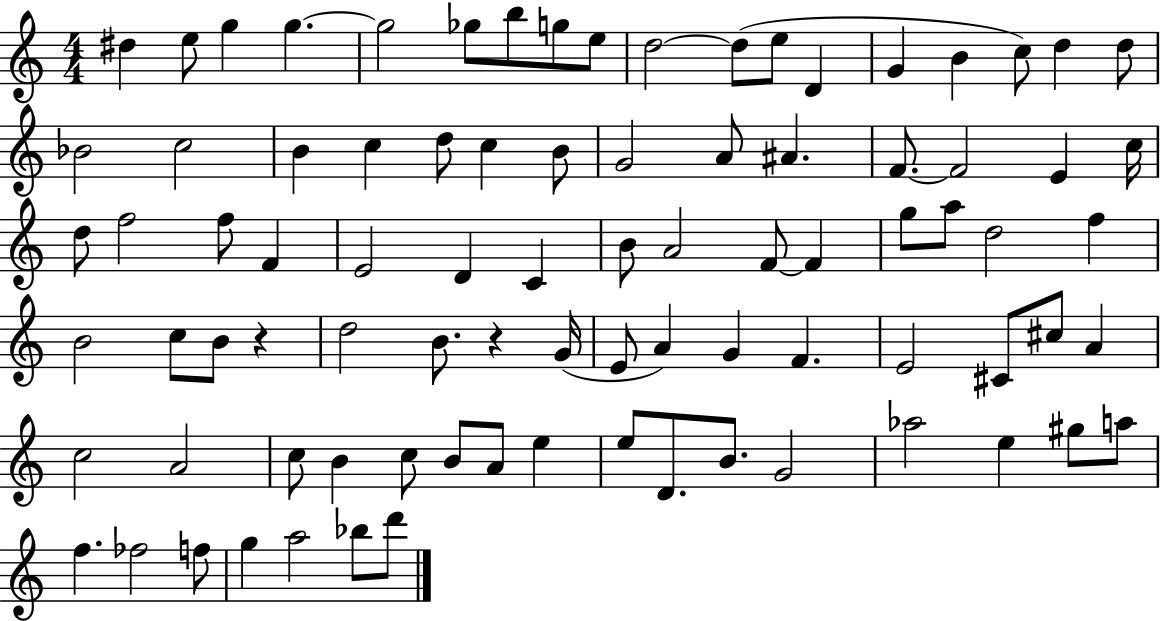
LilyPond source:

{
  \clef treble
  \numericTimeSignature
  \time 4/4
  \key c \major
  dis''4 e''8 g''4 g''4.~ | g''2 ges''8 b''8 g''8 e''8 | d''2~ d''8( e''8 d'4 | g'4 b'4 c''8) d''4 d''8 | \break bes'2 c''2 | b'4 c''4 d''8 c''4 b'8 | g'2 a'8 ais'4. | f'8.~ f'2 e'4 c''16 | \break d''8 f''2 f''8 f'4 | e'2 d'4 c'4 | b'8 a'2 f'8~ f'4 | g''8 a''8 d''2 f''4 | \break b'2 c''8 b'8 r4 | d''2 b'8. r4 g'16( | e'8 a'4) g'4 f'4. | e'2 cis'8 cis''8 a'4 | \break c''2 a'2 | c''8 b'4 c''8 b'8 a'8 e''4 | e''8 d'8. b'8. g'2 | aes''2 e''4 gis''8 a''8 | \break f''4. fes''2 f''8 | g''4 a''2 bes''8 d'''8 | \bar "|."
}